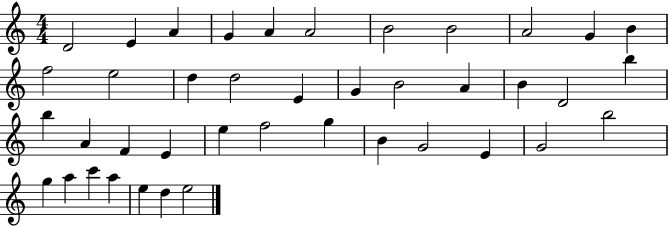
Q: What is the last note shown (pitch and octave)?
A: E5